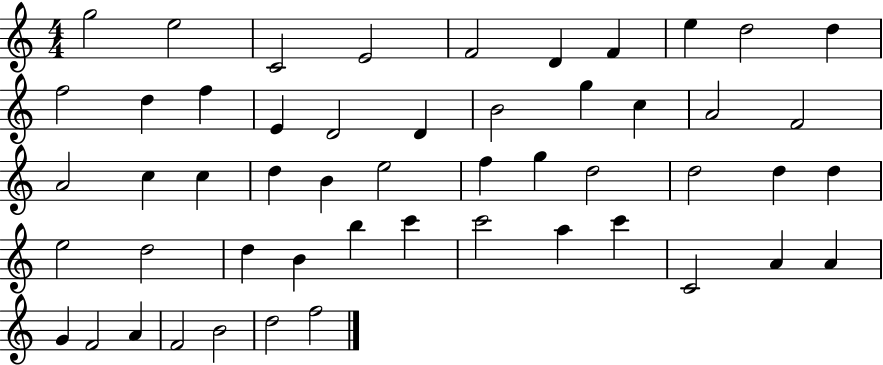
X:1
T:
M:4/4
L:1/8
K:C
g4 e4 | C4 E4 | F4 D2 F2 | e2 d4 d2 |
f4 d2 f2 | E2 D4 D2 | B4 g2 c2 | A4 F4 |
A4 c2 c2 | d2 B2 e4 | f2 g2 d4 | d4 d2 d2 |
e4 d4 | d2 B2 b2 c'2 | c'4 a2 c'2 | C4 A2 A2 |
G2 F4 A2 | F4 B4 | d4 f4 |]